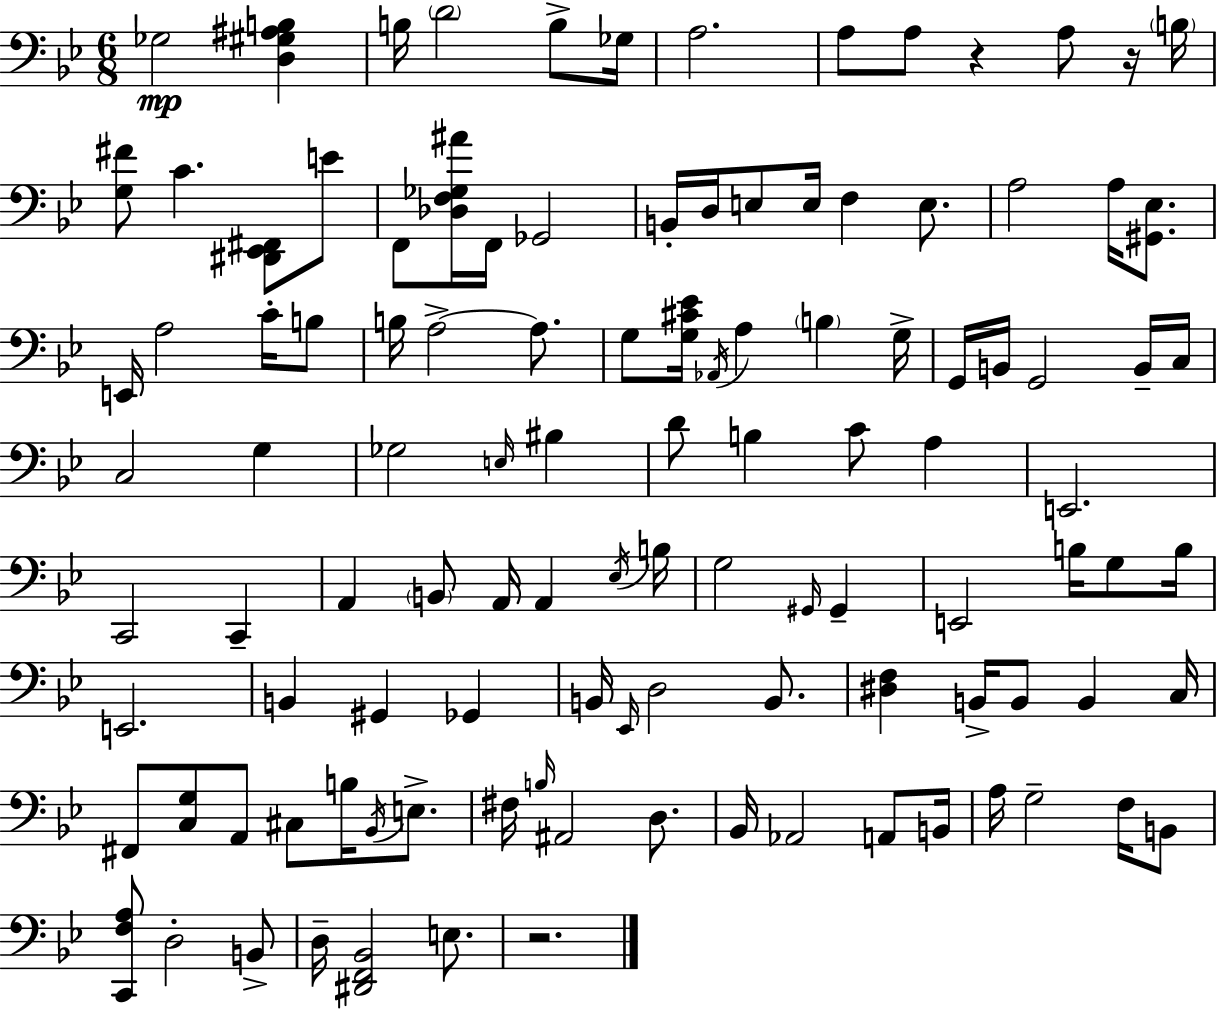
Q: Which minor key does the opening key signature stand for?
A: G minor